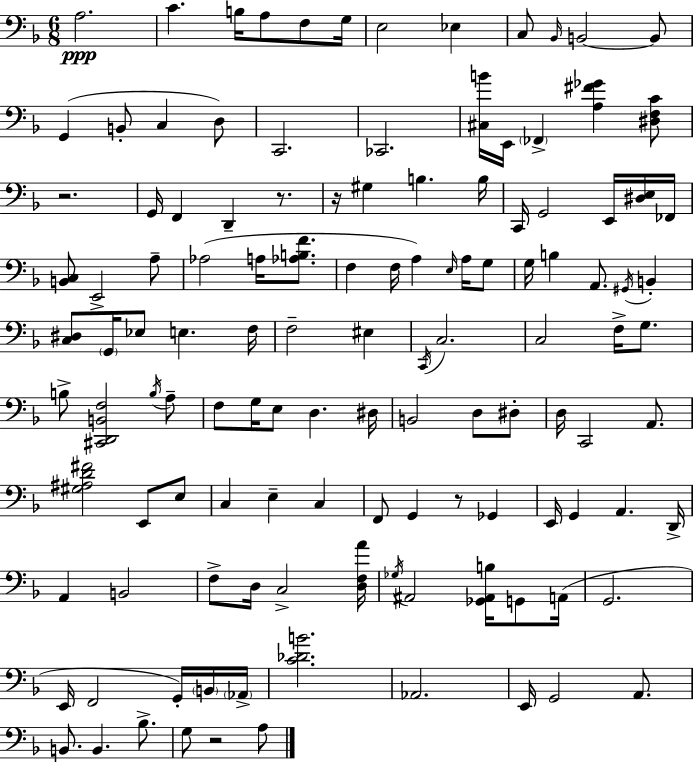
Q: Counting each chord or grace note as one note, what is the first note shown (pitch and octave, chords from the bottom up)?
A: A3